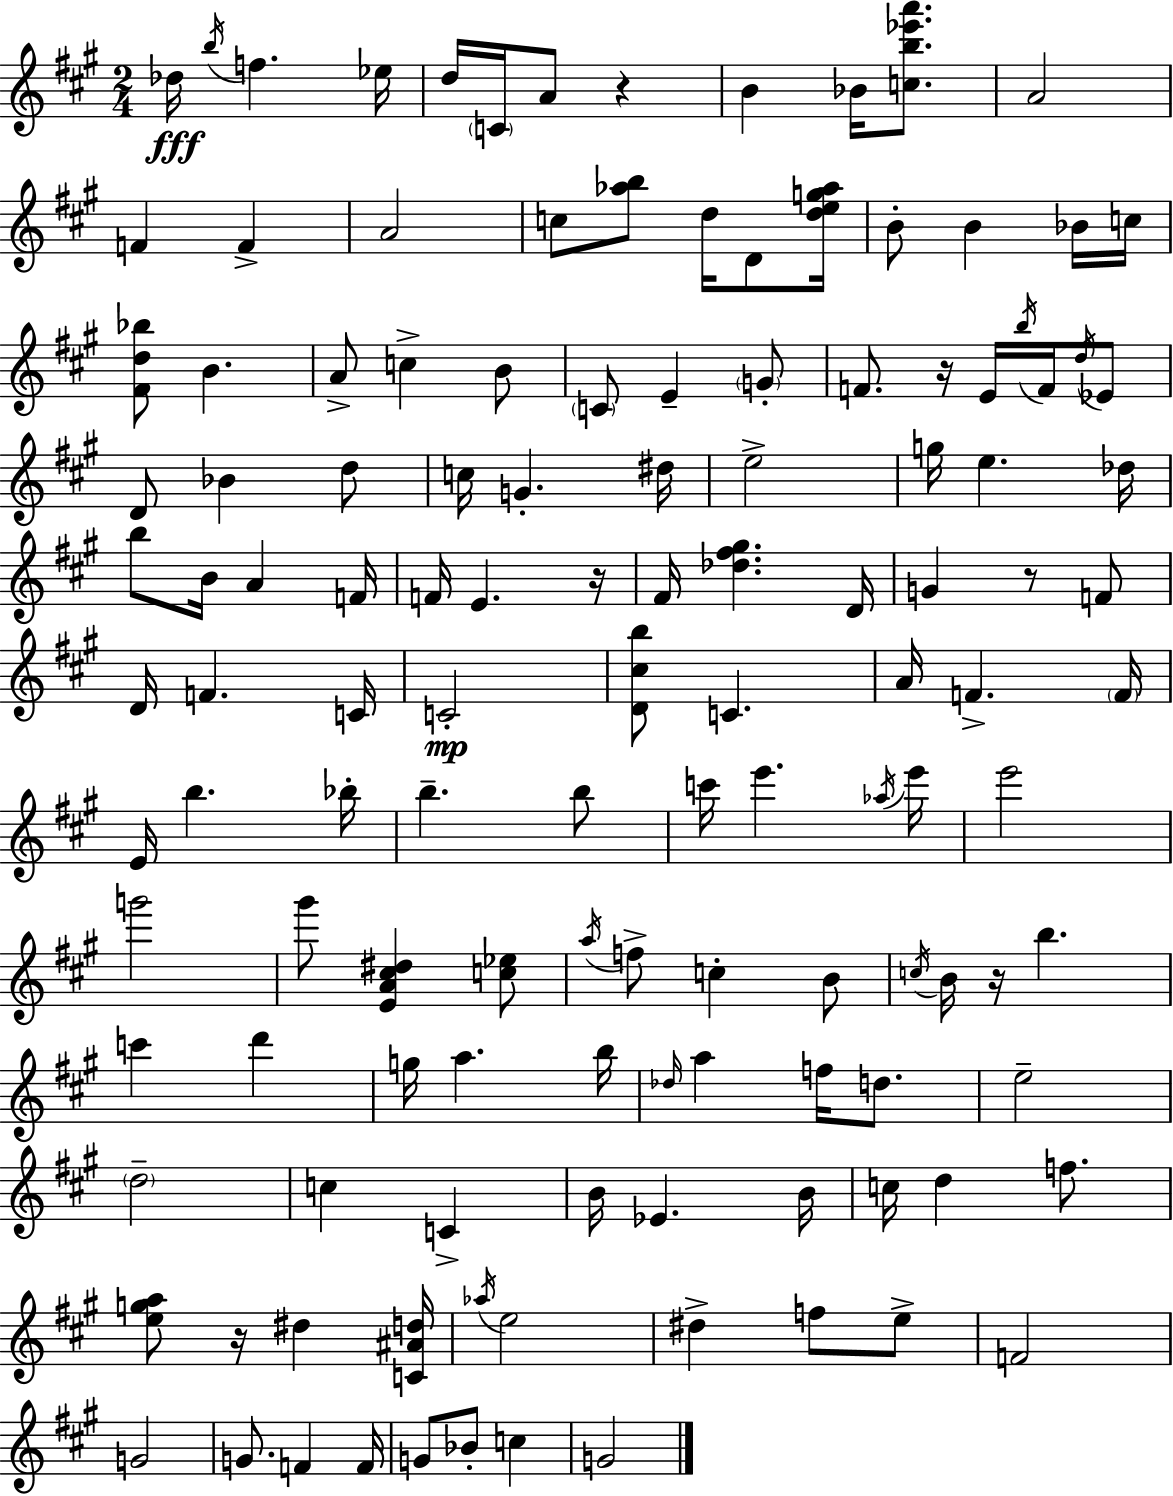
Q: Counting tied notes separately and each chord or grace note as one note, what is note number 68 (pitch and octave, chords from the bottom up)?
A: E4